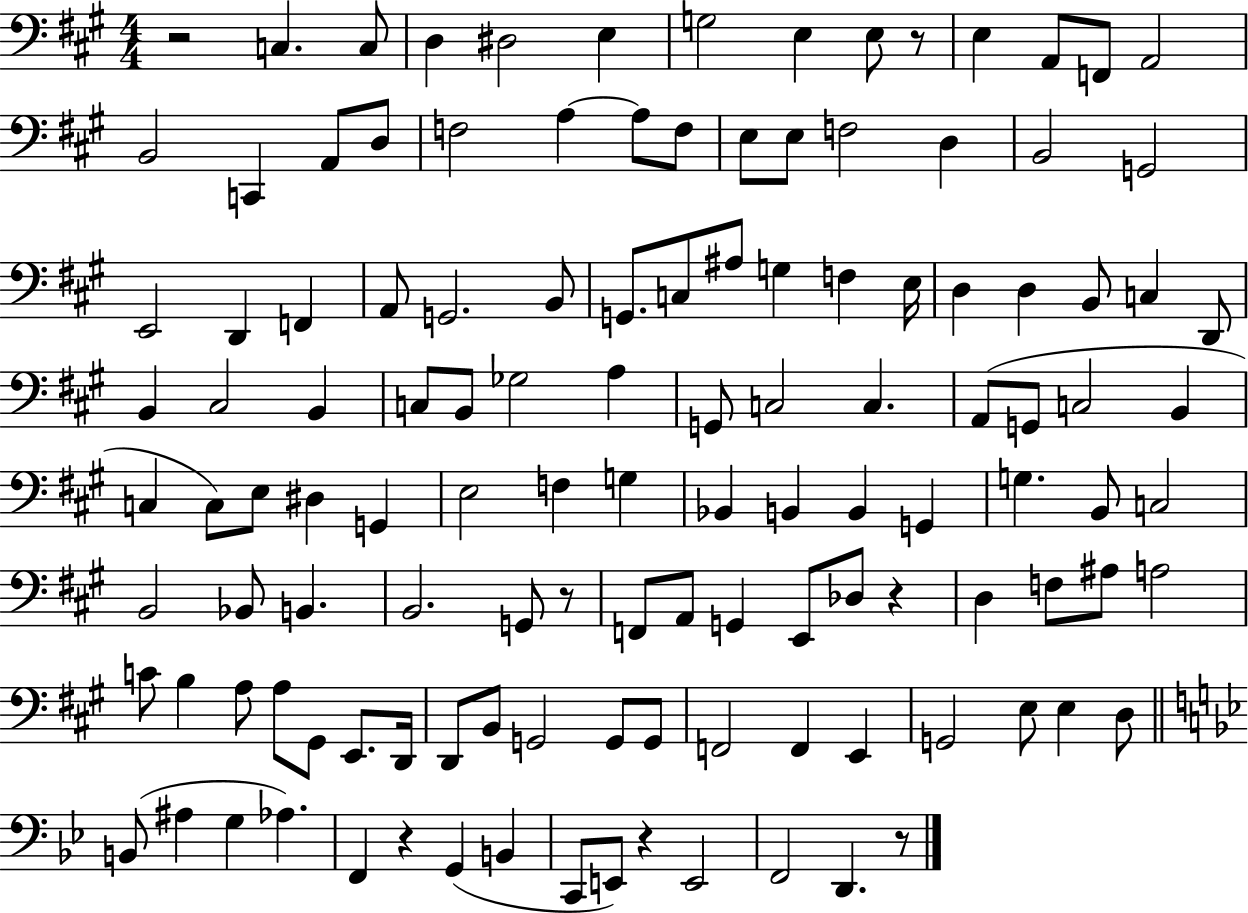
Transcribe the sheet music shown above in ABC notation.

X:1
T:
M:4/4
L:1/8
K:A clef=bass
z4 =C,3 =C, | D,2 ^D,4 E,2 | =G,4 E,2 E, z | E,2 A,, =F,, A,,4 |
B,,4 =C,,2 A,, D, | =F,4 A,2- A, =F, | E, E, =F,4 D,2 | B,,4 =G,,4 |
E,,4 D,,2 =F,,2 | A,, =G,,6 B,, | =G,,3/2 =C, ^A, =G,2 =F,2 E,/2 | D,2 D,2 B,, =C,2 D,, |
B,,2 C,4 B,,2 | =C, B,, _G,4 A,2 | =G,, =C,4 =C,3 | (A,, =G,, =C,4 B,,2 |
=C,2 =C,) E, ^D,2 =G,,2 | E,4 =F,2 =G,2 | _B,,2 =B,,2 =B,,2 =G,,2 | =G,3 B,, =C,4 |
B,,4 _B,, =B,,3 | B,,6 =G,, z | =F,, A,, =G,,2 E,, _D, z2 | D,2 =F, ^A, =A,4 |
=C B,2 A, A, G,, E,,3/2 D,,/2 | D,, B,, =G,,4 =G,, =G,, | =F,,4 =F,,2 E,,2 | =G,,4 E, E,2 D, ||
K:Bb clef=bass
(=B,, ^A,2 G,2 _A,3) | F,,2 z2 (G,,2 =B,,2 | C,, =E,,) z2 =E,,4 | F,,4 D,,3 z |]